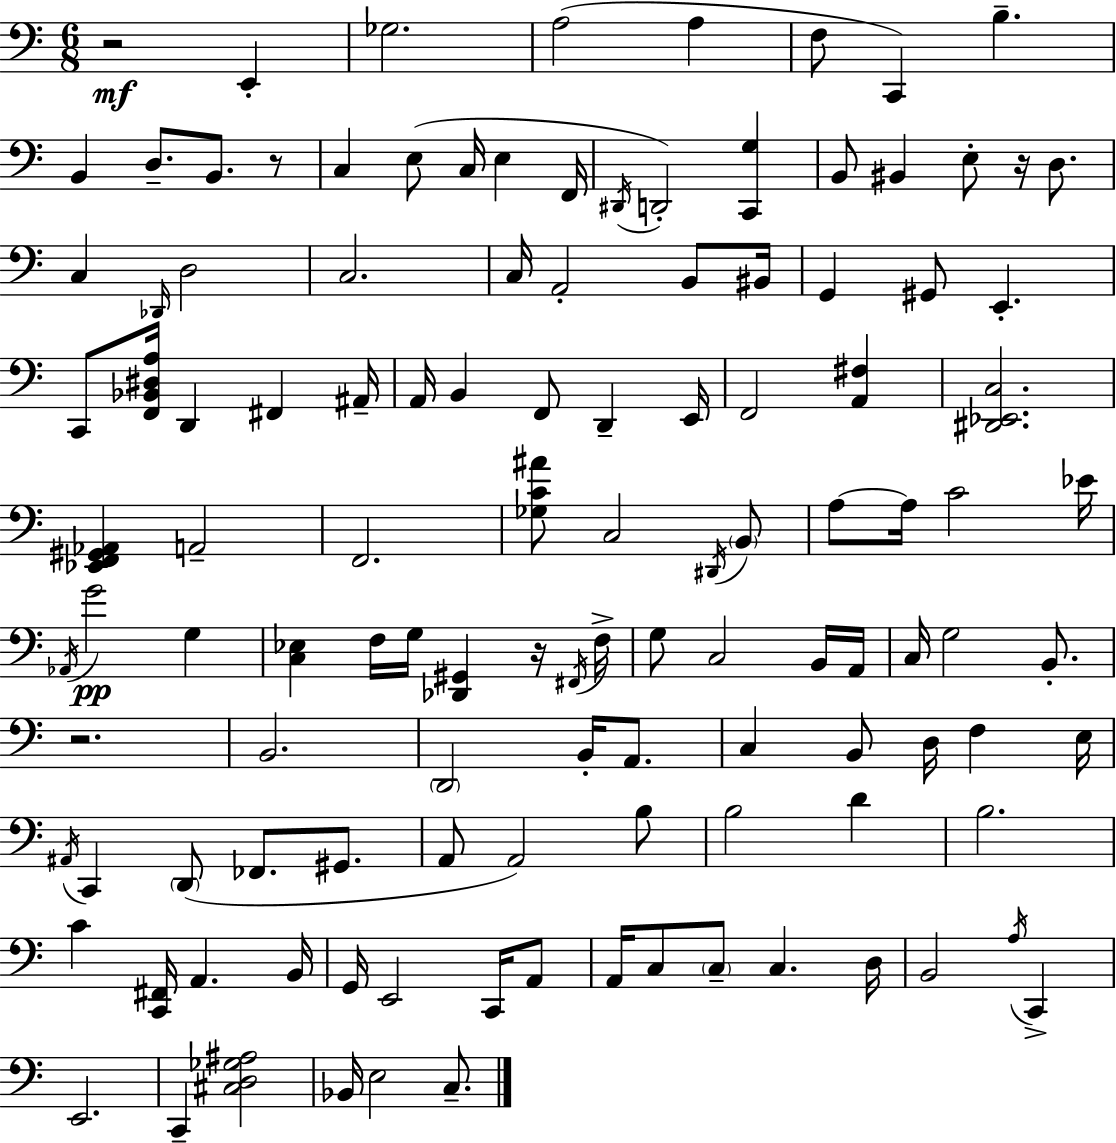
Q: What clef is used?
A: bass